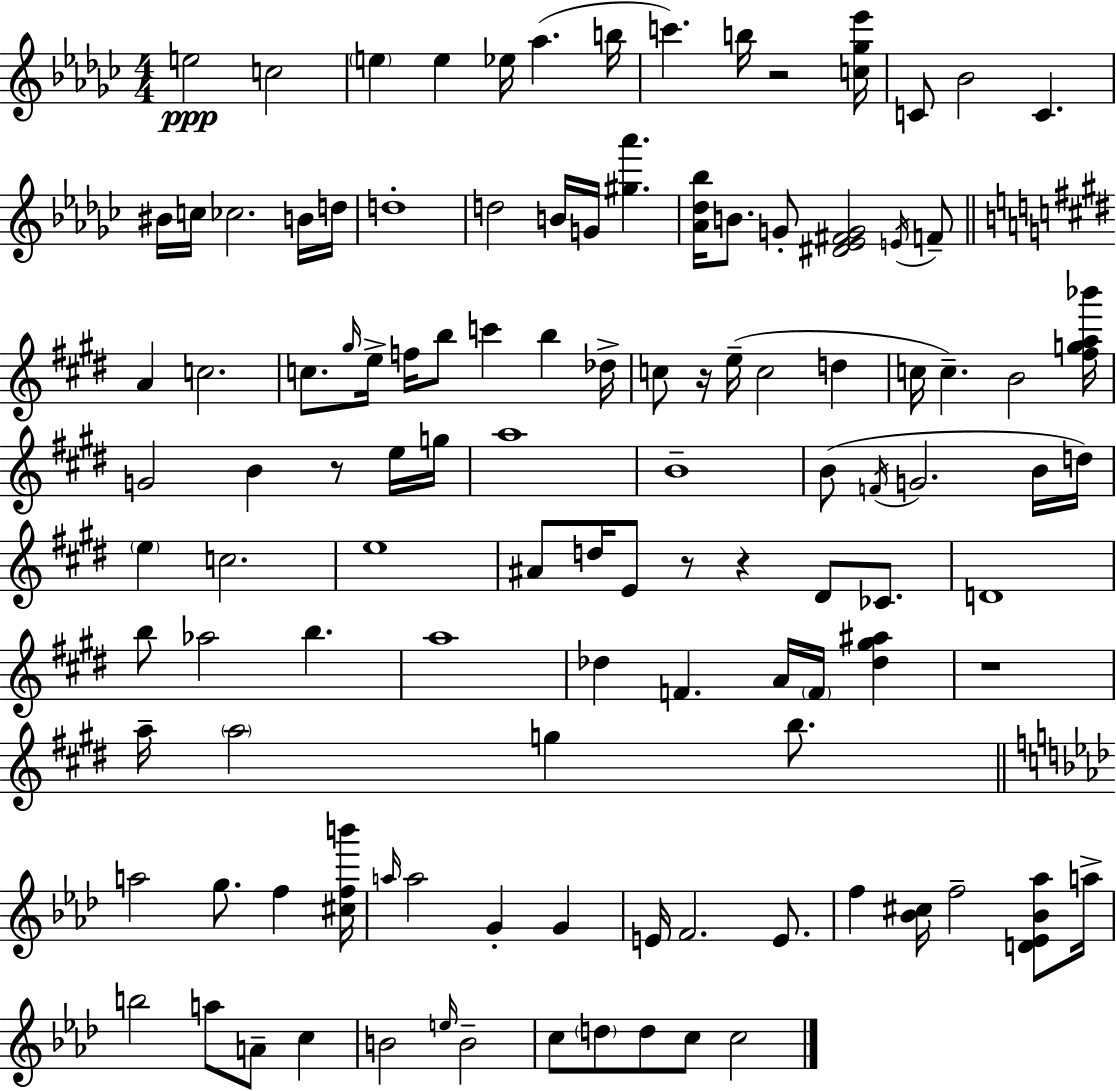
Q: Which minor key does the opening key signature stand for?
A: Eb minor